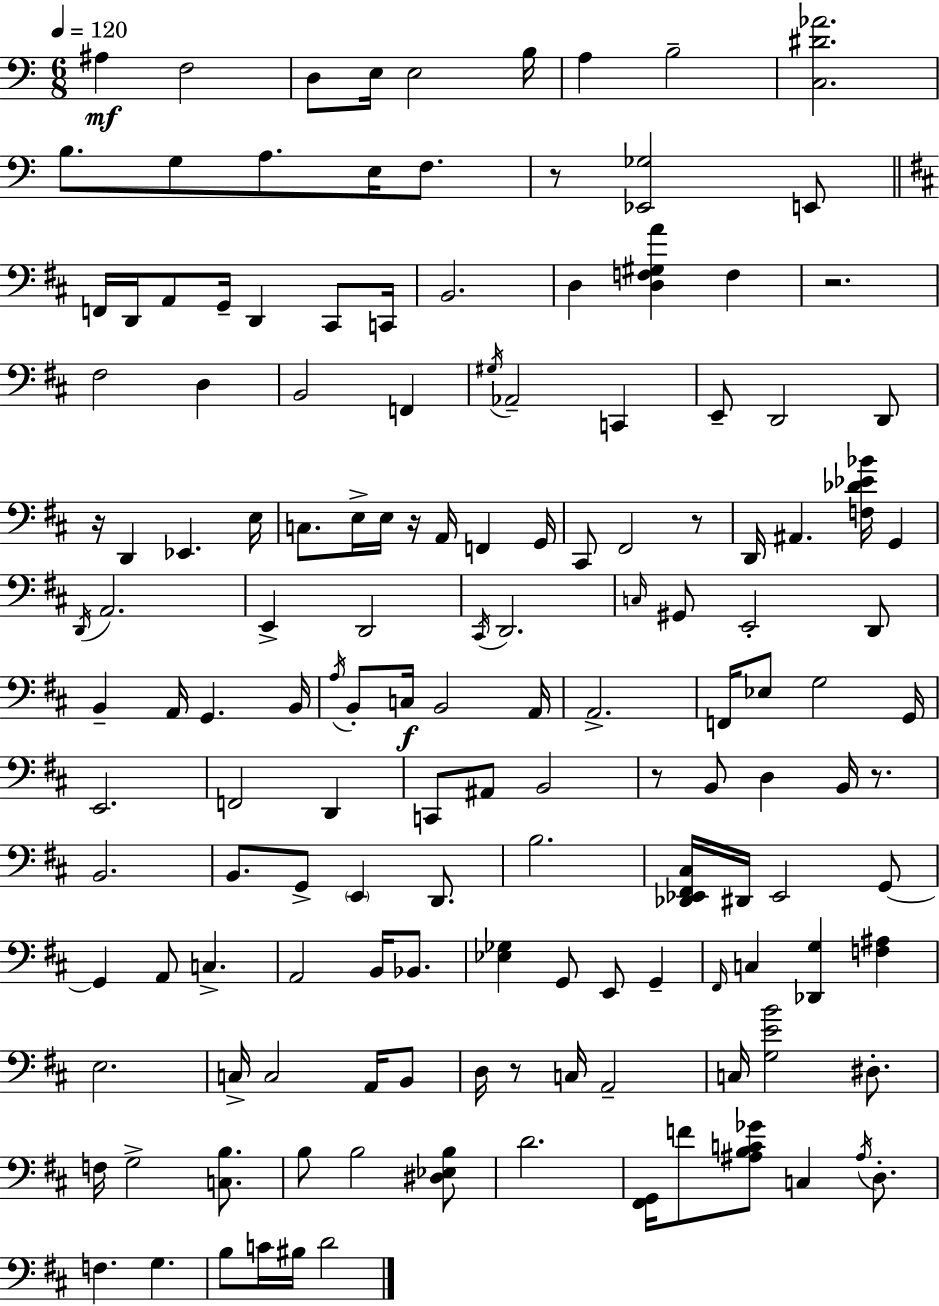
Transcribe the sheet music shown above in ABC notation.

X:1
T:
M:6/8
L:1/8
Q:1/4=120
K:C clef=bass
!mf!^A,2 F,4 | D, E,/2 E,4 B,/2 | A,2 !tenuto!B,4 | [C,^D_A]6 |
B,3/2 G, A,3/2 E,/2 F,3/2 | z [_E,,_G,]4 =E,, ||
K:D clef=bass
=F,,/2 D,,/2 A,, !tenuto!G,,/2 D,,2 C,, =C,,/2 | B,,6 | D,2 [D,=F,^G,A]2 =F,2 | z6 |
F,4 D,2 | B,,4 =F,,2 | {/^G,/2} !tenuto!_A,,4 =C,,2 | !tenuto!E,, D,,4 D,, |
z/2 D,,2 _E,,3 =E,/2 | =C,3/2 !accent!E,/2 E,/2 z/2 A,,/2 =F,,2 G,,/2 | C,, F,,4 z | D,,/2 ^A,,3 [=F,_D_E_B]/2 G,,2 |
{/D,,/2} A,,6 | !accent!E,,2 D,,4 | {/C,,/2} D,,6 | {=C,/2} ^G,, .E,,4 D,, |
!tenuto!B,,2 A,,/2 G,,3 B,,/2 | {/A,/2} .B,, !f!=C,/2 B,,4 A,,/2 | !accent!A,,6 | =F,,/2 _E, G,4 G,,/2 |
E,,6 | =F,,4 D,,2 | =C,, ^A,, B,,4 | z B,, D,2 B,,/2 z3/2 |
B,,6 | B,,3/2 !accent!G,, E,,2 D,,3/2 | B,6 | [_D,,_E,,F,,C,]/2 ^D,,/2 _E,,4 G,,- |
G,,2 A,, !accent!=C,3 | A,,4 B,,/2 _B,,3/2 | [_E,_G,]2 =G,, =E,, !tenuto!=G,,2 | {F,,/2} =C,2 [_D,,G,]2 [=F,^A,]2 |
E,6 | !accent!=C,/2 =C,4 A,,/2 B,, | D,/2 z =C,/2 !tenuto!A,,4 | =C,/2 [G,EB]4 .^D,3/2 |
=F,/2 !accent!G,4 [=C,B,]3/2 | B, B,4 [^D,_E,B,] | D6 | [F,,G,,]/2 =F [^A,B,=C_G] =C,2 {/^A,/2} .D,3/2 |
=F,3 G,3 | B, =C/2 ^B,/2 D4 |]